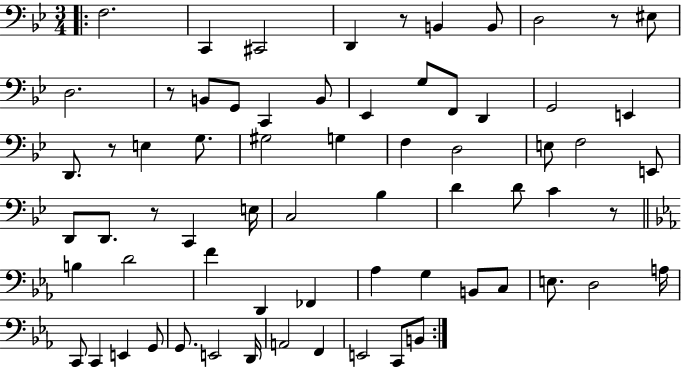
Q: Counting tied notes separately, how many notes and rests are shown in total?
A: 68